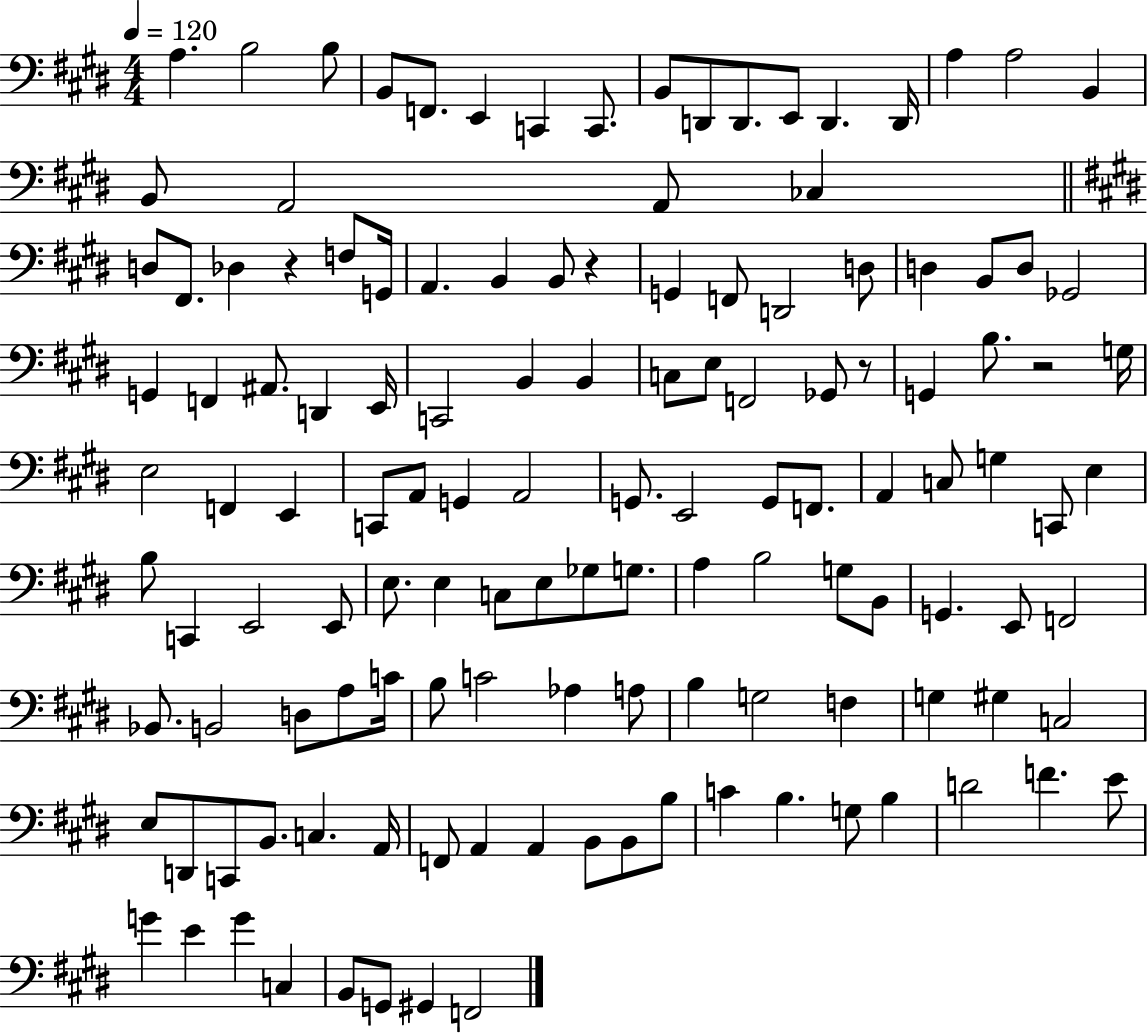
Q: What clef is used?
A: bass